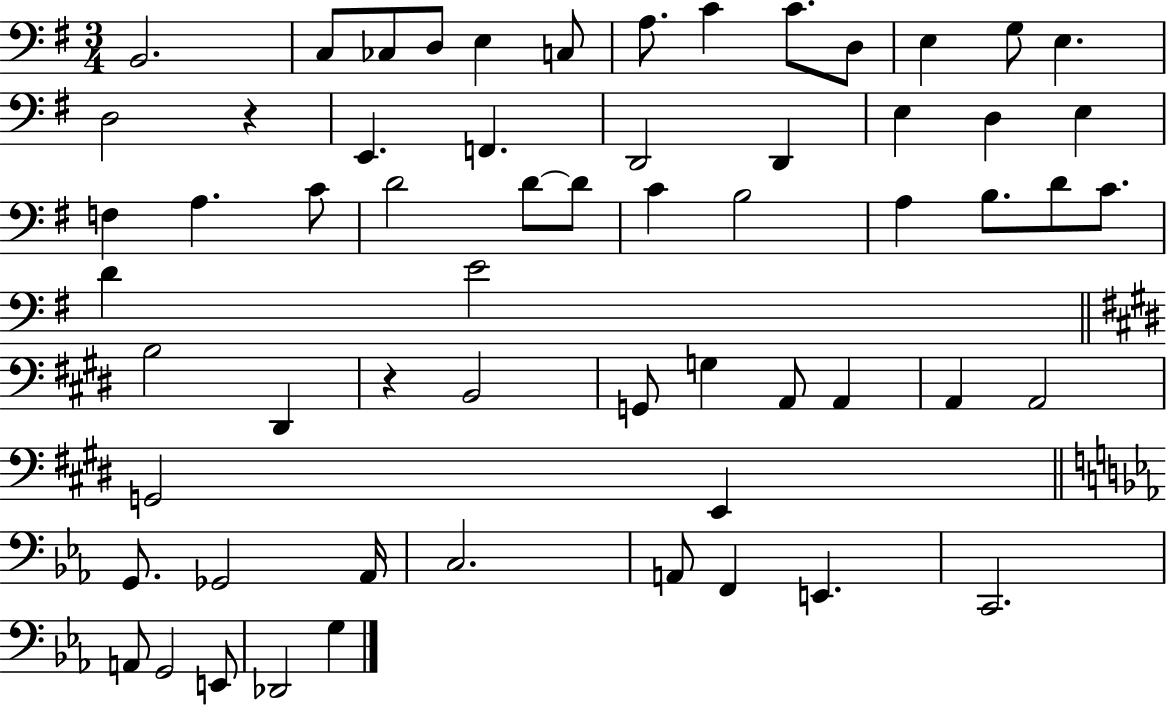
X:1
T:
M:3/4
L:1/8
K:G clef=bass
B,,6 | C, _C, D, E,2 =C, | A,3/2 C2 C3/2 D, | E,2 G, E,3 |
D,4 z2 | E,,3 =F,,3 | D,,4 D,,2 | E,2 D,2 E,2 |
=F,2 A,3 C | D4 D- D | C2 B,4 | A,2 B,3/2 D C3/2 |
D2 E4 ||
K:E clef=bass
B,4 D,,2 | z2 B,,4 | =G,, =G,2 A,, A,,2 | A,,2 A,,4 |
=G,,4 E,,2 ||
K:Cm clef=bass
G,,3/2 _G,,4 A,,/2 | C,6 | =A,, F,,2 =E,,3 | C,,6 |
=A,, G,,4 =E,, | _D,,4 G,2 |]